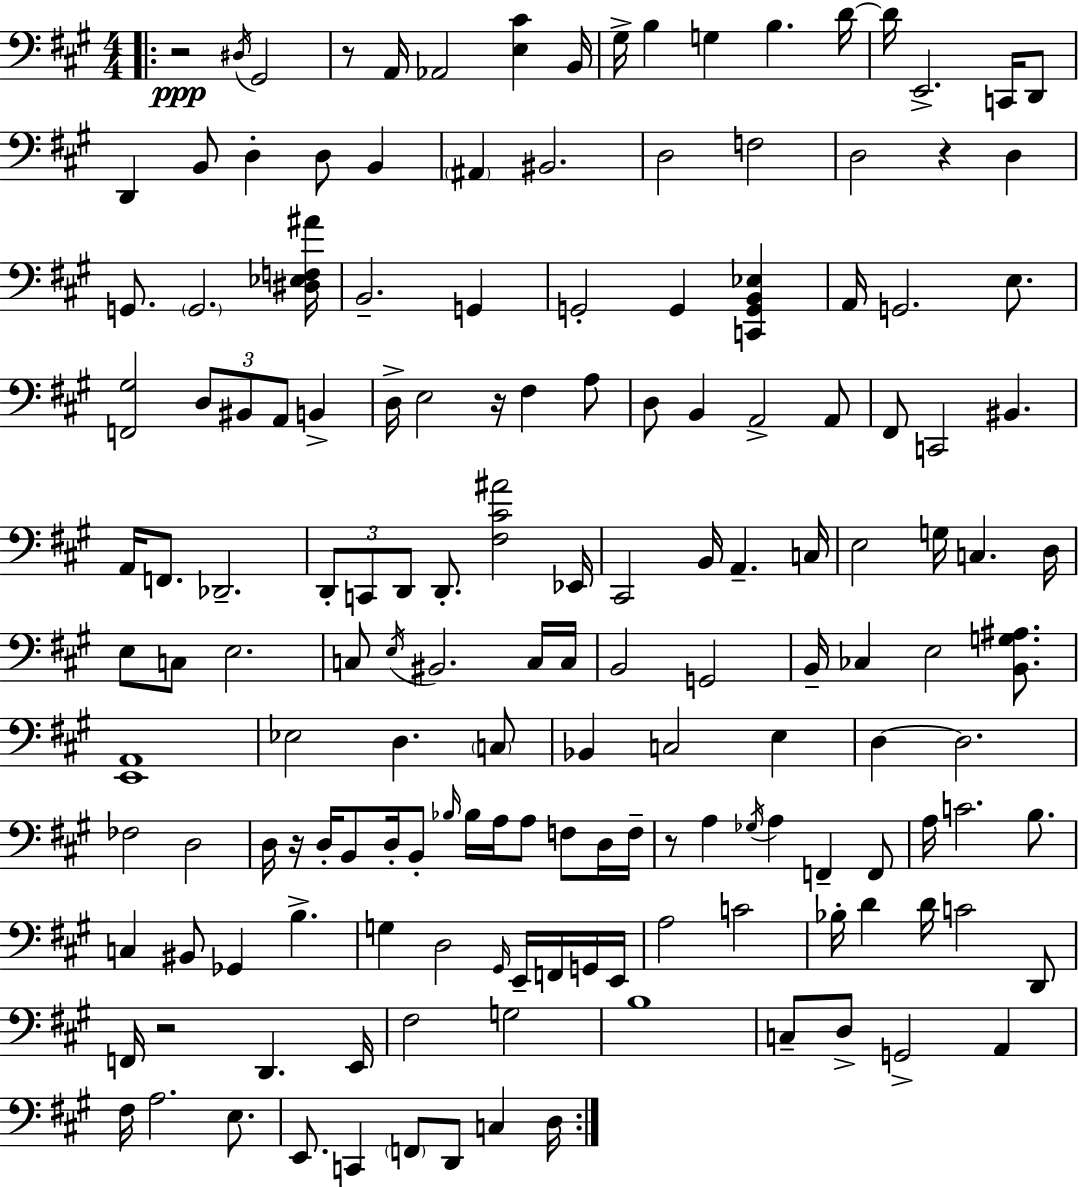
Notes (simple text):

R/h {D#3/s} G#2/h R/e A2/s Ab2/h [E3,C#4]/q B2/s G#3/s B3/q G3/q B3/q. D4/s D4/s E2/h. C2/s D2/e D2/q B2/e D3/q D3/e B2/q A#2/q B#2/h. D3/h F3/h D3/h R/q D3/q G2/e. G2/h. [D#3,Eb3,F3,A#4]/s B2/h. G2/q G2/h G2/q [C2,G2,B2,Eb3]/q A2/s G2/h. E3/e. [F2,G#3]/h 3(D3/e B#2/e A2/e) B2/q D3/s E3/h R/s F#3/q A3/e D3/e B2/q A2/h A2/e F#2/e C2/h B#2/q. A2/s F2/e. Db2/h. 3(D2/e C2/e D2/e) D2/e. [F#3,C#4,A#4]/h Eb2/s C#2/h B2/s A2/q. C3/s E3/h G3/s C3/q. D3/s E3/e C3/e E3/h. C3/e {E3/s} B#2/h. C3/s C3/s B2/h G2/h B2/s Cb3/q E3/h [B2,G3,A#3]/e. [E2,A2]/w Eb3/h D3/q. C3/e Bb2/q C3/h E3/q D3/q D3/h. Fb3/h D3/h D3/s R/s D3/s B2/e D3/s B2/e {Bb3/s} Bb3/s A3/s A3/e F3/e D3/s F3/s R/e A3/q {Gb3/s} A3/q F2/q F2/e A3/s C4/h. B3/e. C3/q B#2/e Gb2/q B3/q. G3/q D3/h {G#2/s} E2/s F2/s G2/s E2/s A3/h C4/h Bb3/s D4/q D4/s C4/h D2/e F2/s R/h D2/q. E2/s F#3/h G3/h B3/w C3/e D3/e G2/h A2/q F#3/s A3/h. E3/e. E2/e. C2/q F2/e D2/e C3/q D3/s